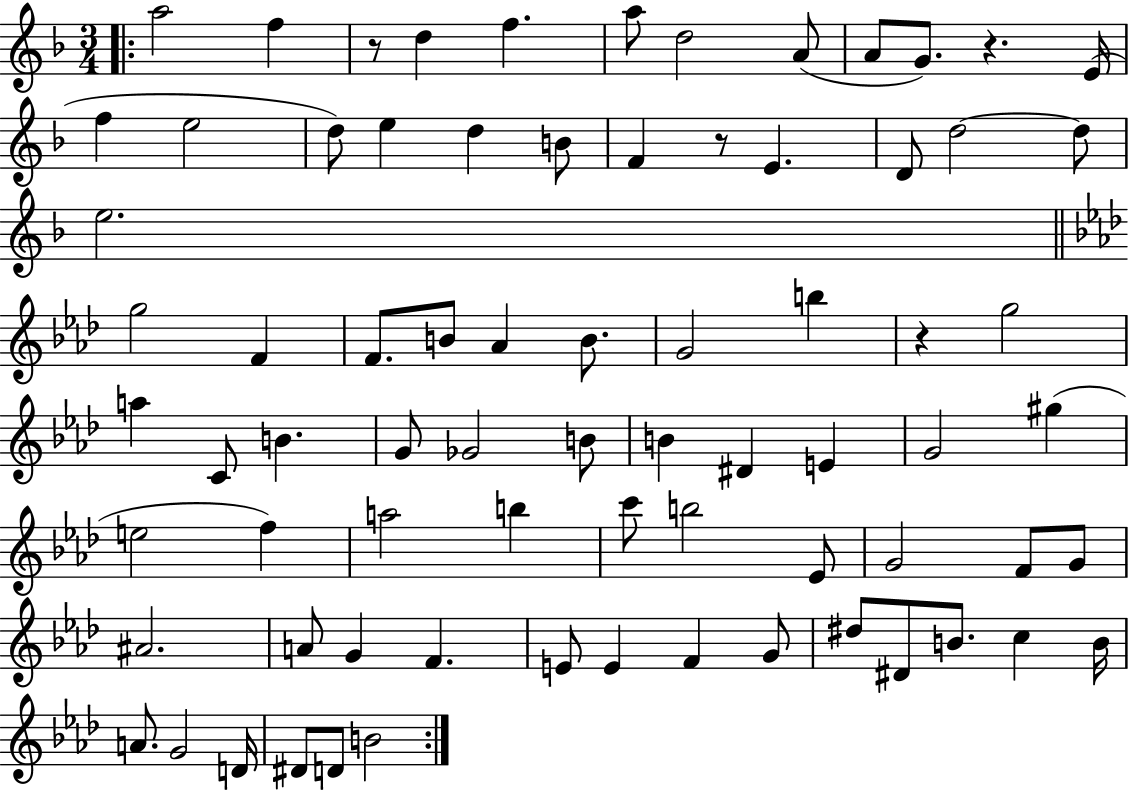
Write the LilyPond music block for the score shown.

{
  \clef treble
  \numericTimeSignature
  \time 3/4
  \key f \major
  \repeat volta 2 { \bar ".|:" a''2 f''4 | r8 d''4 f''4. | a''8 d''2 a'8( | a'8 g'8.) r4. e'16( | \break f''4 e''2 | d''8) e''4 d''4 b'8 | f'4 r8 e'4. | d'8 d''2~ d''8 | \break e''2. | \bar "||" \break \key aes \major g''2 f'4 | f'8. b'8 aes'4 b'8. | g'2 b''4 | r4 g''2 | \break a''4 c'8 b'4. | g'8 ges'2 b'8 | b'4 dis'4 e'4 | g'2 gis''4( | \break e''2 f''4) | a''2 b''4 | c'''8 b''2 ees'8 | g'2 f'8 g'8 | \break ais'2. | a'8 g'4 f'4. | e'8 e'4 f'4 g'8 | dis''8 dis'8 b'8. c''4 b'16 | \break a'8. g'2 d'16 | dis'8 d'8 b'2 | }
}